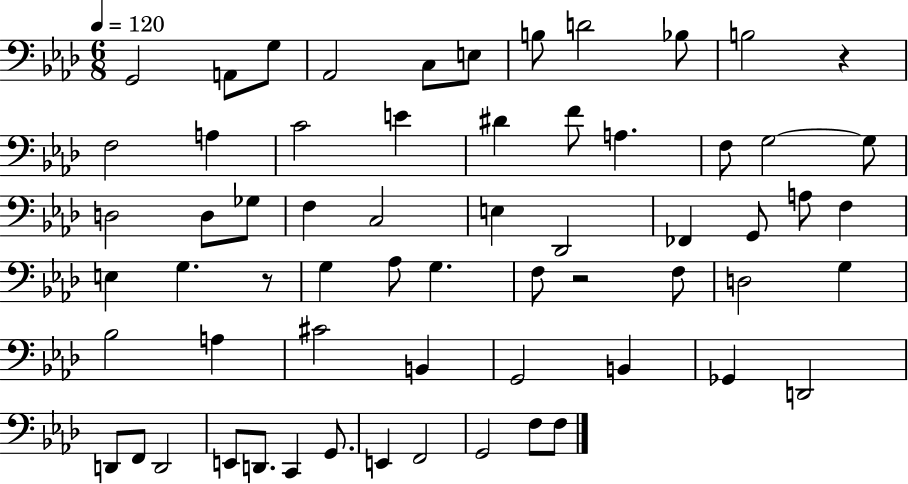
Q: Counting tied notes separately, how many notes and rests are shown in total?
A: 63